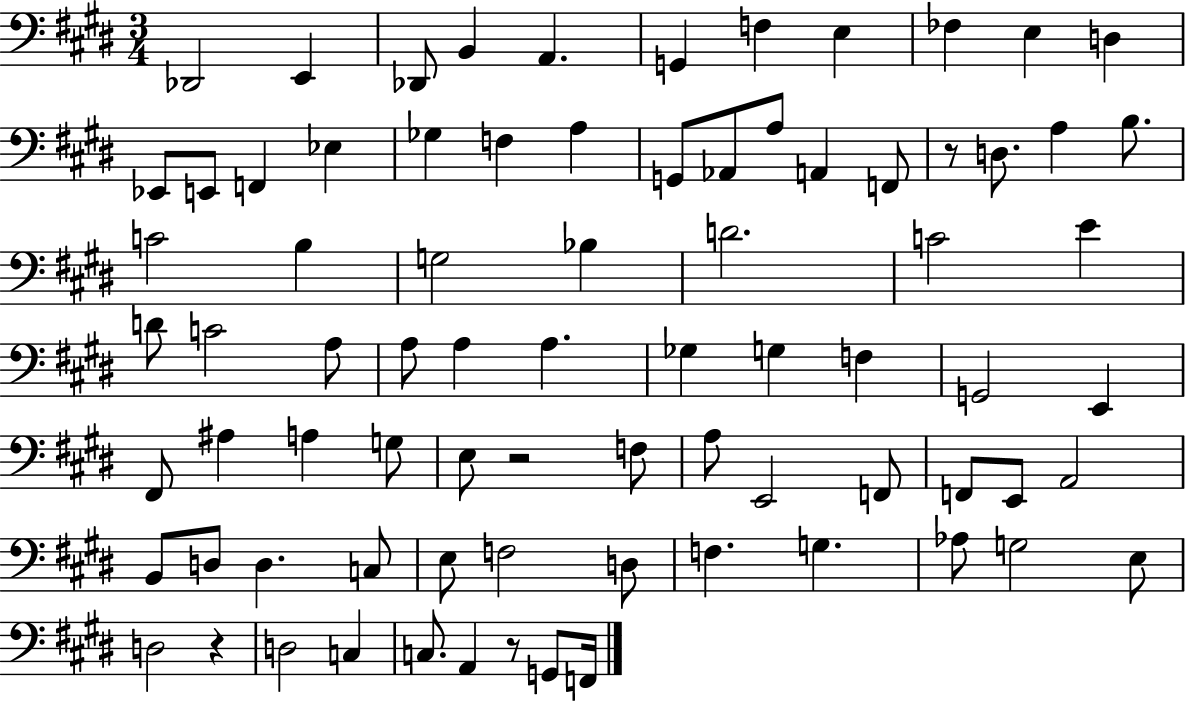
{
  \clef bass
  \numericTimeSignature
  \time 3/4
  \key e \major
  des,2 e,4 | des,8 b,4 a,4. | g,4 f4 e4 | fes4 e4 d4 | \break ees,8 e,8 f,4 ees4 | ges4 f4 a4 | g,8 aes,8 a8 a,4 f,8 | r8 d8. a4 b8. | \break c'2 b4 | g2 bes4 | d'2. | c'2 e'4 | \break d'8 c'2 a8 | a8 a4 a4. | ges4 g4 f4 | g,2 e,4 | \break fis,8 ais4 a4 g8 | e8 r2 f8 | a8 e,2 f,8 | f,8 e,8 a,2 | \break b,8 d8 d4. c8 | e8 f2 d8 | f4. g4. | aes8 g2 e8 | \break d2 r4 | d2 c4 | c8. a,4 r8 g,8 f,16 | \bar "|."
}